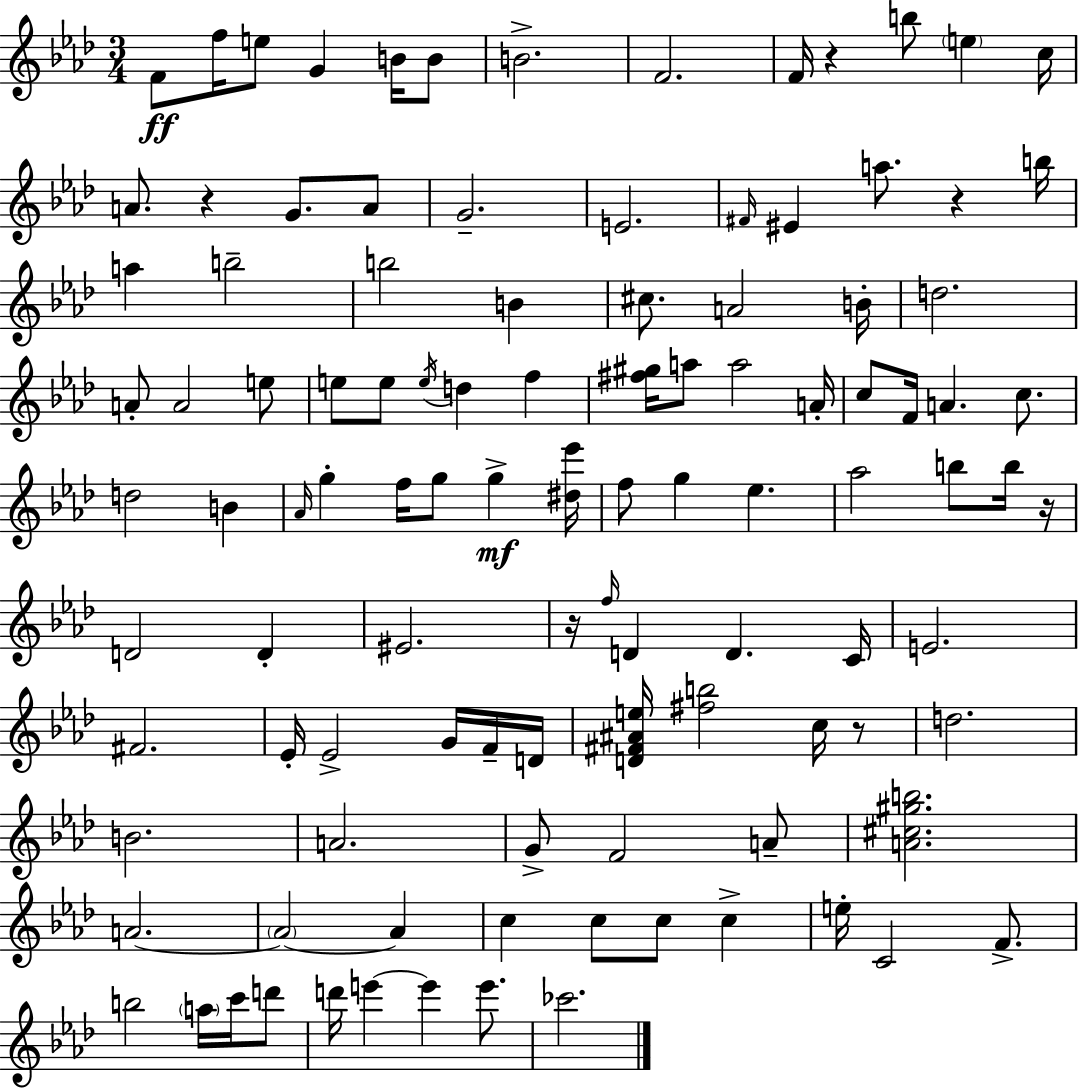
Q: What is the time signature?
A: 3/4